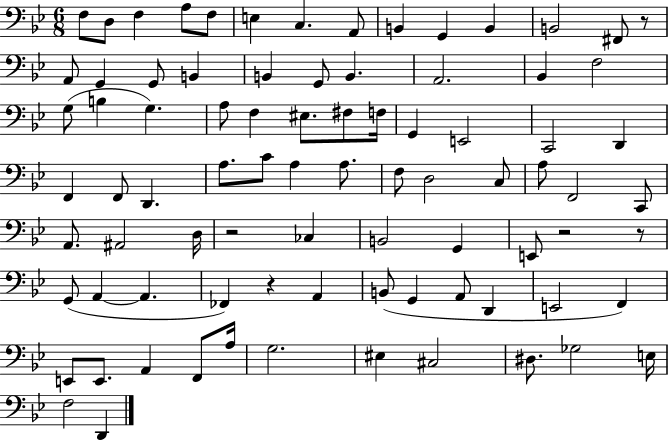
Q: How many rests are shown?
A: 5